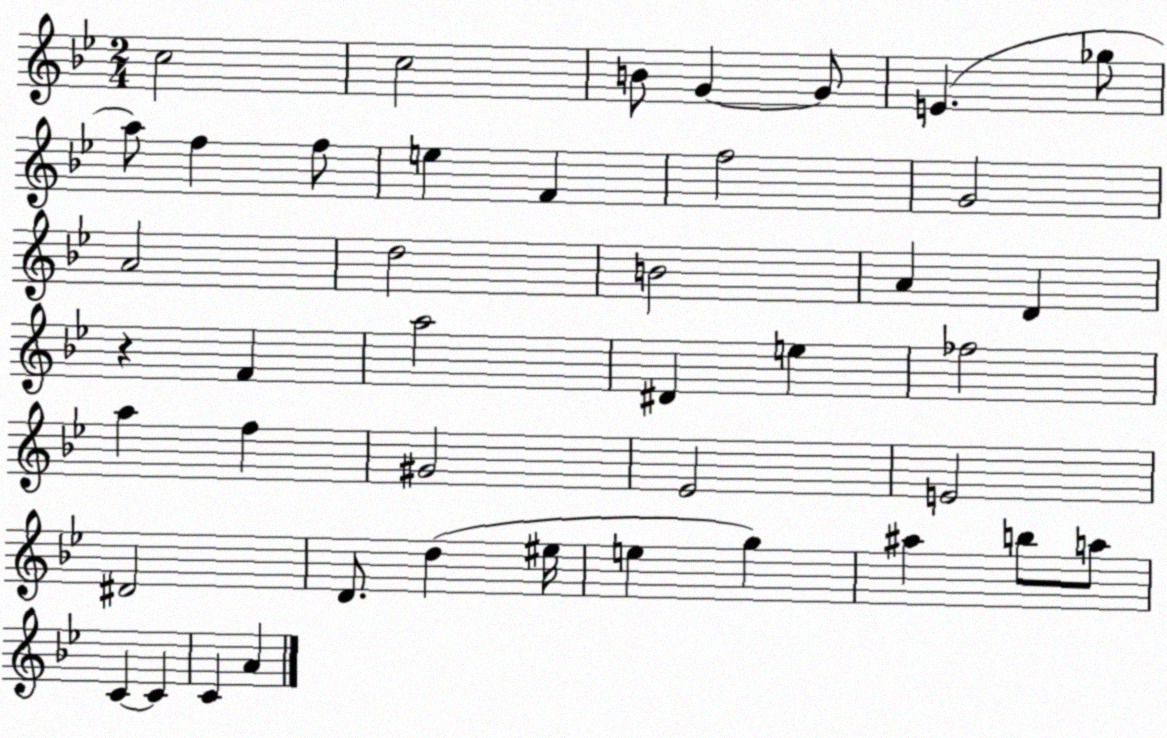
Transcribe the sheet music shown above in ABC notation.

X:1
T:
M:2/4
L:1/8
K:Bb
c4 | c4 | =B G2- G | (=E3 _g |
a) f2 f | =e2 F2 | f4 | G4 |
A4 | d4 | =B4 | A2 D2 |
z2 F2 | a4 | ^D2 =e2 | _f4 |
a2 f2 | ^G4 | E4 | =E4 |
^D4 | D3/2 (d2 ^e/2 | =e2 g2) | ^a2 =b =a |
C2- C2 | C2 A2 |]